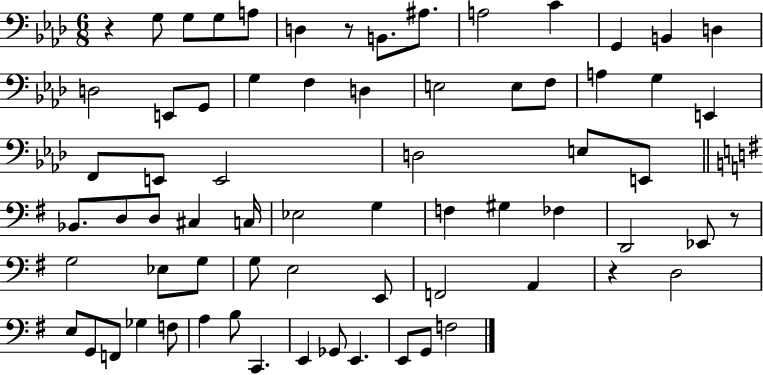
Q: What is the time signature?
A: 6/8